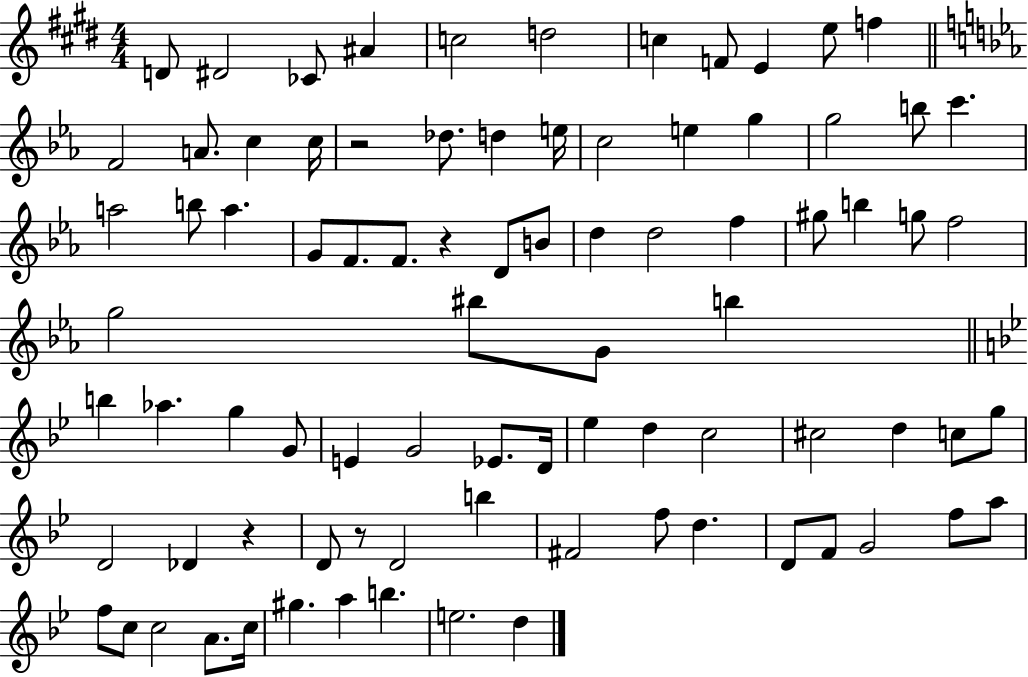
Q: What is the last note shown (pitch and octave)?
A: D5